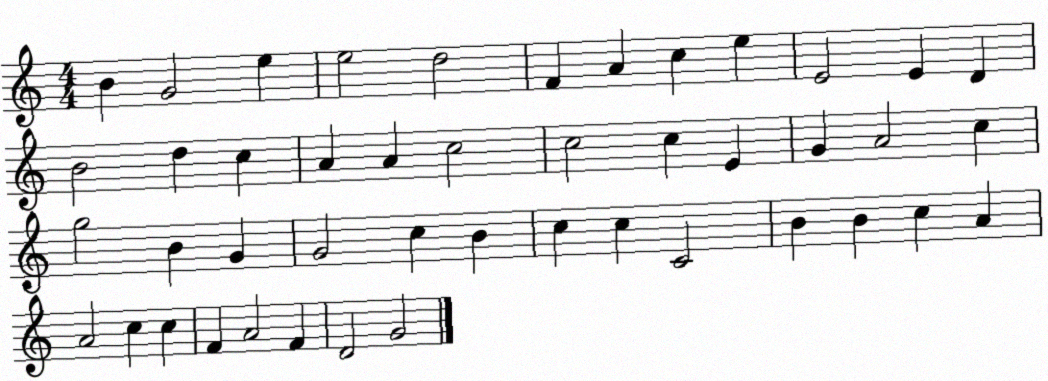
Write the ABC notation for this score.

X:1
T:
M:4/4
L:1/8
K:C
B2 G4 e2 | e4 d4 | F2 A2 c2 e2 | E4 E2 D2 |
B4 d2 c2 | A2 A2 c4 | c4 c2 E2 | G2 A4 c2 |
g4 B2 G2 | G4 c2 B2 | c2 c2 C4 | B2 B2 c2 A2 |
A4 c2 c2 | F2 A4 F2 | D4 G4 |]